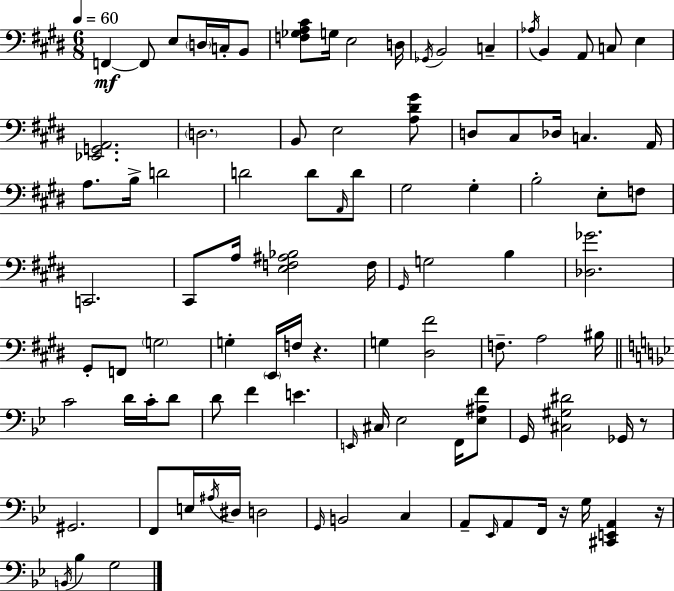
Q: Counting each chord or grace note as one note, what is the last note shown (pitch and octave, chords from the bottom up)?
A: G3